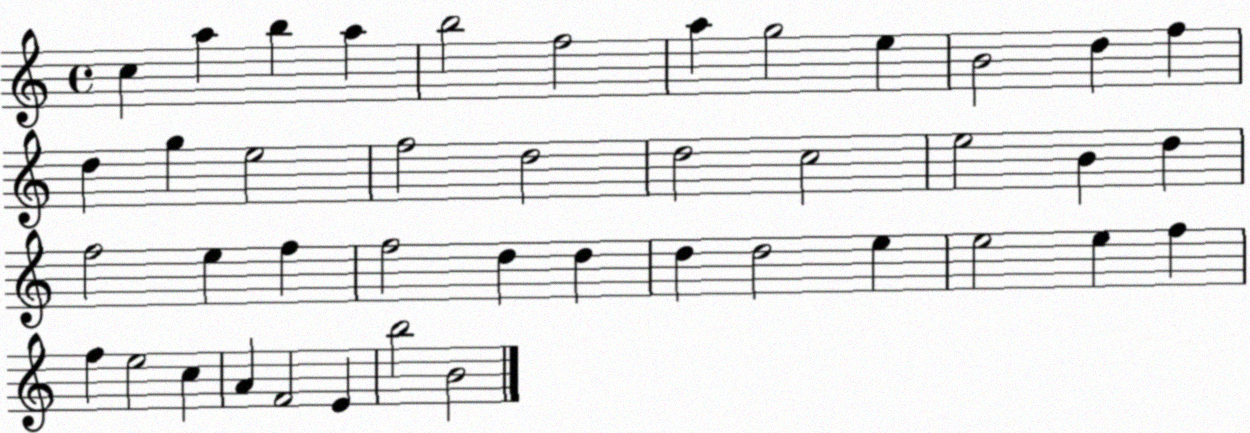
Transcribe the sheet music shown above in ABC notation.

X:1
T:
M:C
L:1/8
K:C
c2 a2 b2 a2 | b4 f4 | a2 g4 e2 | B4 d2 f2 |
d2 g2 e4 | f4 d4 | d4 c4 | e4 B2 d2 |
f4 e2 f2 | f4 d2 d2 | d2 d4 e2 | e4 e2 f2 |
f2 e4 c2 | A2 F4 E2 | b4 B4 |]